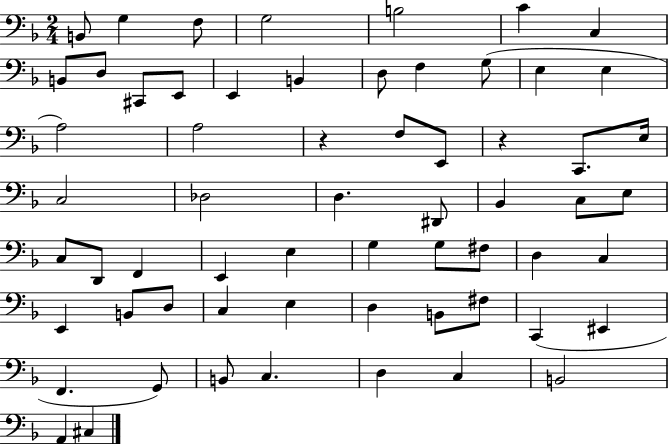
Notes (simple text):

B2/e G3/q F3/e G3/h B3/h C4/q C3/q B2/e D3/e C#2/e E2/e E2/q B2/q D3/e F3/q G3/e E3/q E3/q A3/h A3/h R/q F3/e E2/e R/q C2/e. E3/s C3/h Db3/h D3/q. D#2/e Bb2/q C3/e E3/e C3/e D2/e F2/q E2/q E3/q G3/q G3/e F#3/e D3/q C3/q E2/q B2/e D3/e C3/q E3/q D3/q B2/e F#3/e C2/q E#2/q F2/q. G2/e B2/e C3/q. D3/q C3/q B2/h A2/q C#3/q